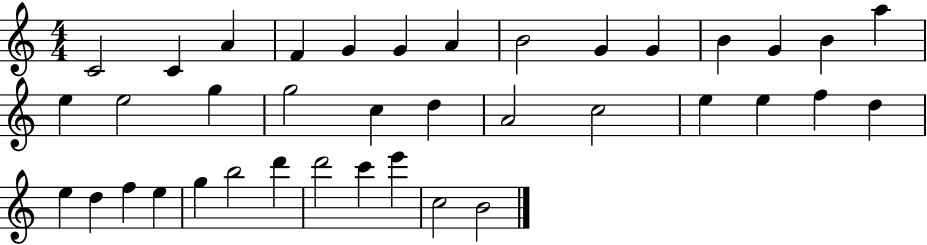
C4/h C4/q A4/q F4/q G4/q G4/q A4/q B4/h G4/q G4/q B4/q G4/q B4/q A5/q E5/q E5/h G5/q G5/h C5/q D5/q A4/h C5/h E5/q E5/q F5/q D5/q E5/q D5/q F5/q E5/q G5/q B5/h D6/q D6/h C6/q E6/q C5/h B4/h